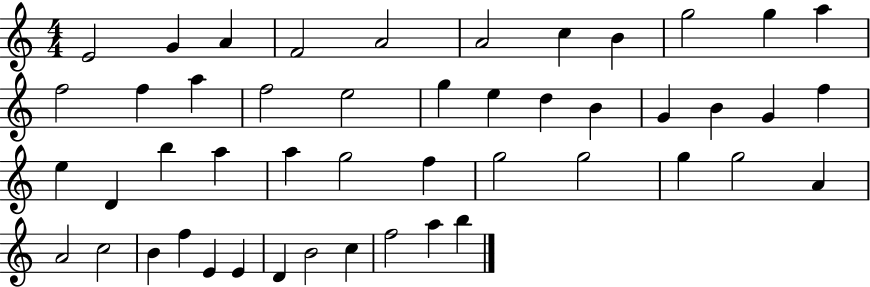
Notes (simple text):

E4/h G4/q A4/q F4/h A4/h A4/h C5/q B4/q G5/h G5/q A5/q F5/h F5/q A5/q F5/h E5/h G5/q E5/q D5/q B4/q G4/q B4/q G4/q F5/q E5/q D4/q B5/q A5/q A5/q G5/h F5/q G5/h G5/h G5/q G5/h A4/q A4/h C5/h B4/q F5/q E4/q E4/q D4/q B4/h C5/q F5/h A5/q B5/q